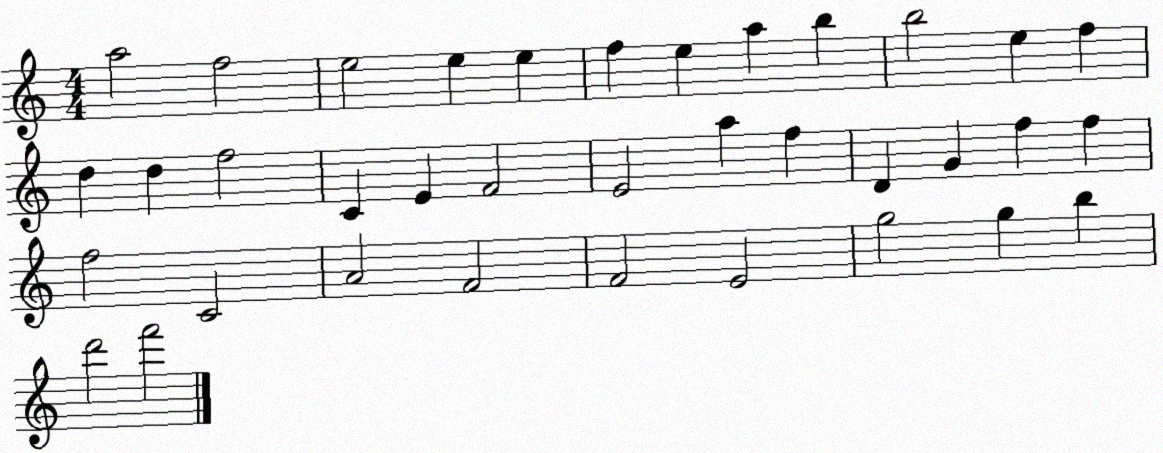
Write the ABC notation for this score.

X:1
T:
M:4/4
L:1/8
K:C
a4 f4 | e4 e2 e2 | f2 e2 a2 b2 | b4 e2 f2 |
d2 d2 f4 | C2 E2 F4 | E4 a2 f2 | D2 G2 f2 f2 |
f4 C4 | A4 F4 | F4 E4 | g4 g2 b2 |
d'4 f'4 |]